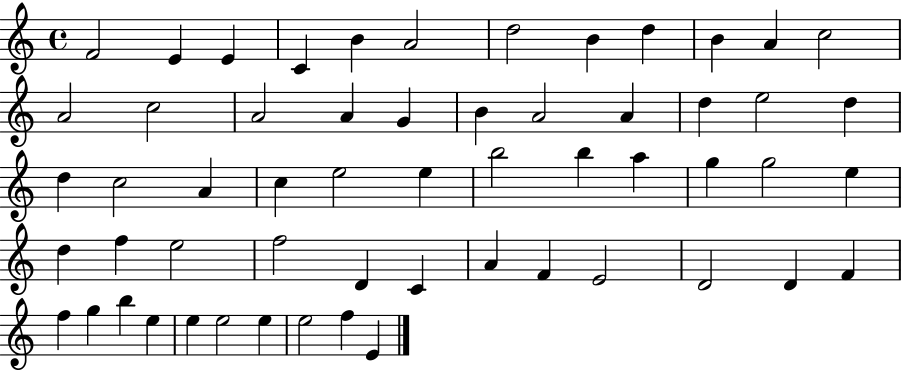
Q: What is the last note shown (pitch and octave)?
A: E4